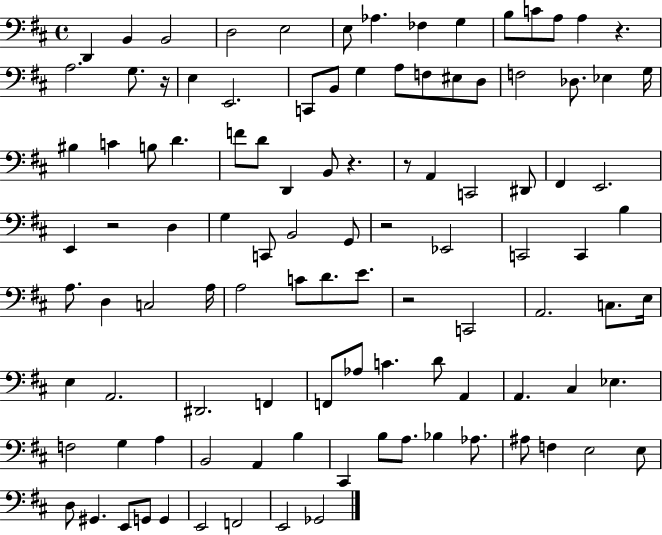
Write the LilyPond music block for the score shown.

{
  \clef bass
  \time 4/4
  \defaultTimeSignature
  \key d \major
  d,4 b,4 b,2 | d2 e2 | e8 aes4. fes4 g4 | b8 c'8 a8 a4 r4. | \break a2. g8. r16 | e4 e,2. | c,8 b,8 g4 a8 f8 eis8 d8 | f2 des8. ees4 g16 | \break bis4 c'4 b8 d'4. | f'8 d'8 d,4 b,8 r4. | r8 a,4 c,2 dis,8 | fis,4 e,2. | \break e,4 r2 d4 | g4 c,8 b,2 g,8 | r2 ees,2 | c,2 c,4 b4 | \break a8. d4 c2 a16 | a2 c'8 d'8. e'8. | r2 c,2 | a,2. c8. e16 | \break e4 a,2. | dis,2. f,4 | f,8 aes8 c'4. d'8 a,4 | a,4. cis4 ees4. | \break f2 g4 a4 | b,2 a,4 b4 | cis,4 b8 a8. bes4 aes8. | ais8 f4 e2 e8 | \break d8 gis,4. e,8 g,8 g,4 | e,2 f,2 | e,2 ges,2 | \bar "|."
}